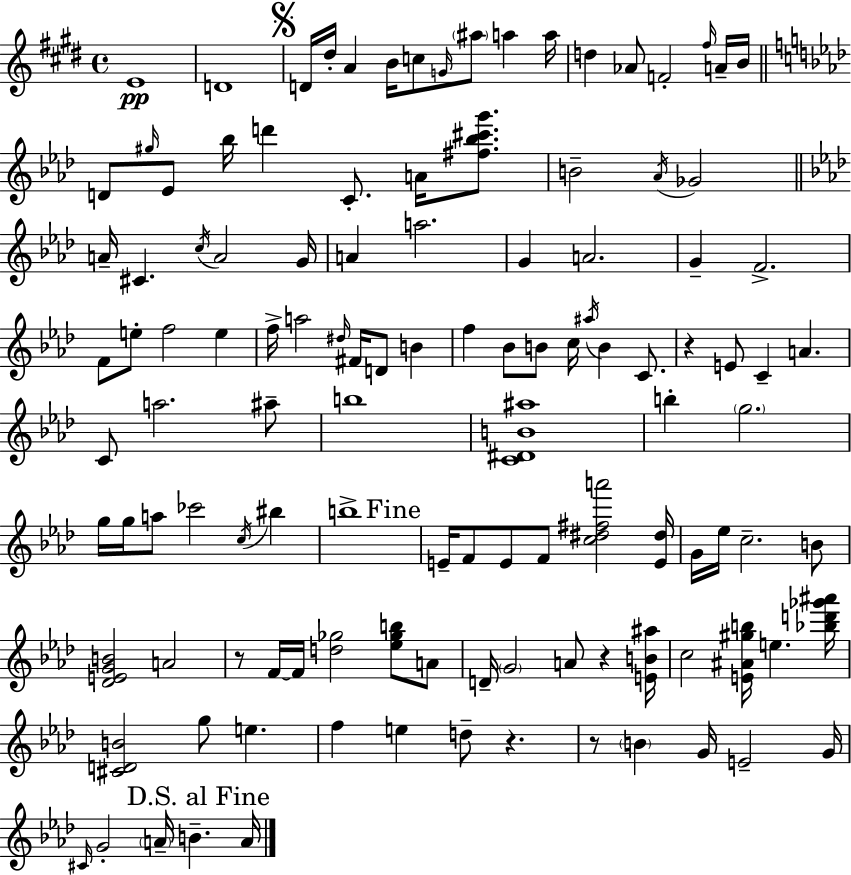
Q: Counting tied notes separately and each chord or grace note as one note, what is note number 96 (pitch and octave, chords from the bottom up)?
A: [E4,A#4,G#5,B5]